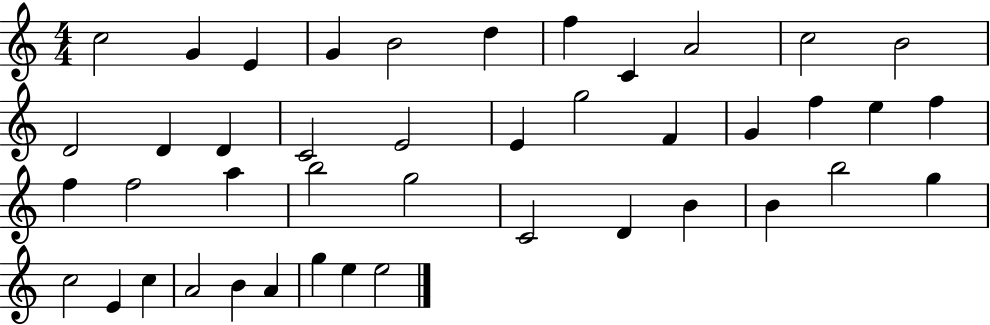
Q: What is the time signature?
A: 4/4